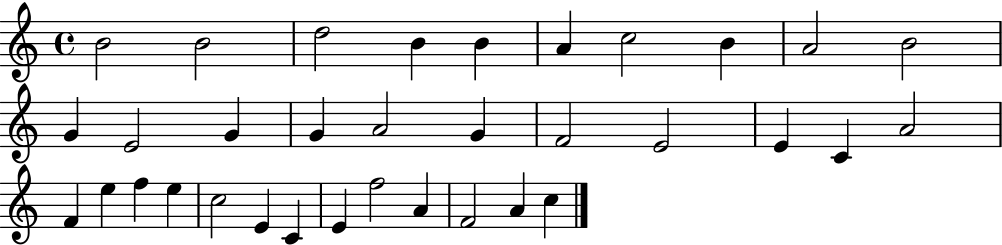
X:1
T:
M:C
L:1/8
K:C
B4 B4 | d4 B2 B2 | A2 c4 B2 | A4 B4 |
G2 E4 G2 | G2 A4 G2 | F4 E4 | E2 C2 A4 |
F2 e2 f2 e2 | c4 E2 C2 | E2 f4 A2 | F4 A2 c2 |]